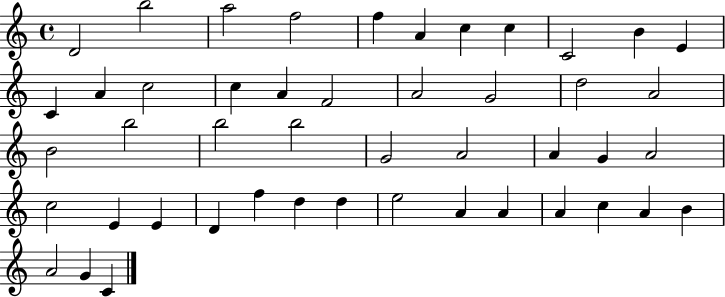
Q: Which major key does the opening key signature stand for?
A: C major